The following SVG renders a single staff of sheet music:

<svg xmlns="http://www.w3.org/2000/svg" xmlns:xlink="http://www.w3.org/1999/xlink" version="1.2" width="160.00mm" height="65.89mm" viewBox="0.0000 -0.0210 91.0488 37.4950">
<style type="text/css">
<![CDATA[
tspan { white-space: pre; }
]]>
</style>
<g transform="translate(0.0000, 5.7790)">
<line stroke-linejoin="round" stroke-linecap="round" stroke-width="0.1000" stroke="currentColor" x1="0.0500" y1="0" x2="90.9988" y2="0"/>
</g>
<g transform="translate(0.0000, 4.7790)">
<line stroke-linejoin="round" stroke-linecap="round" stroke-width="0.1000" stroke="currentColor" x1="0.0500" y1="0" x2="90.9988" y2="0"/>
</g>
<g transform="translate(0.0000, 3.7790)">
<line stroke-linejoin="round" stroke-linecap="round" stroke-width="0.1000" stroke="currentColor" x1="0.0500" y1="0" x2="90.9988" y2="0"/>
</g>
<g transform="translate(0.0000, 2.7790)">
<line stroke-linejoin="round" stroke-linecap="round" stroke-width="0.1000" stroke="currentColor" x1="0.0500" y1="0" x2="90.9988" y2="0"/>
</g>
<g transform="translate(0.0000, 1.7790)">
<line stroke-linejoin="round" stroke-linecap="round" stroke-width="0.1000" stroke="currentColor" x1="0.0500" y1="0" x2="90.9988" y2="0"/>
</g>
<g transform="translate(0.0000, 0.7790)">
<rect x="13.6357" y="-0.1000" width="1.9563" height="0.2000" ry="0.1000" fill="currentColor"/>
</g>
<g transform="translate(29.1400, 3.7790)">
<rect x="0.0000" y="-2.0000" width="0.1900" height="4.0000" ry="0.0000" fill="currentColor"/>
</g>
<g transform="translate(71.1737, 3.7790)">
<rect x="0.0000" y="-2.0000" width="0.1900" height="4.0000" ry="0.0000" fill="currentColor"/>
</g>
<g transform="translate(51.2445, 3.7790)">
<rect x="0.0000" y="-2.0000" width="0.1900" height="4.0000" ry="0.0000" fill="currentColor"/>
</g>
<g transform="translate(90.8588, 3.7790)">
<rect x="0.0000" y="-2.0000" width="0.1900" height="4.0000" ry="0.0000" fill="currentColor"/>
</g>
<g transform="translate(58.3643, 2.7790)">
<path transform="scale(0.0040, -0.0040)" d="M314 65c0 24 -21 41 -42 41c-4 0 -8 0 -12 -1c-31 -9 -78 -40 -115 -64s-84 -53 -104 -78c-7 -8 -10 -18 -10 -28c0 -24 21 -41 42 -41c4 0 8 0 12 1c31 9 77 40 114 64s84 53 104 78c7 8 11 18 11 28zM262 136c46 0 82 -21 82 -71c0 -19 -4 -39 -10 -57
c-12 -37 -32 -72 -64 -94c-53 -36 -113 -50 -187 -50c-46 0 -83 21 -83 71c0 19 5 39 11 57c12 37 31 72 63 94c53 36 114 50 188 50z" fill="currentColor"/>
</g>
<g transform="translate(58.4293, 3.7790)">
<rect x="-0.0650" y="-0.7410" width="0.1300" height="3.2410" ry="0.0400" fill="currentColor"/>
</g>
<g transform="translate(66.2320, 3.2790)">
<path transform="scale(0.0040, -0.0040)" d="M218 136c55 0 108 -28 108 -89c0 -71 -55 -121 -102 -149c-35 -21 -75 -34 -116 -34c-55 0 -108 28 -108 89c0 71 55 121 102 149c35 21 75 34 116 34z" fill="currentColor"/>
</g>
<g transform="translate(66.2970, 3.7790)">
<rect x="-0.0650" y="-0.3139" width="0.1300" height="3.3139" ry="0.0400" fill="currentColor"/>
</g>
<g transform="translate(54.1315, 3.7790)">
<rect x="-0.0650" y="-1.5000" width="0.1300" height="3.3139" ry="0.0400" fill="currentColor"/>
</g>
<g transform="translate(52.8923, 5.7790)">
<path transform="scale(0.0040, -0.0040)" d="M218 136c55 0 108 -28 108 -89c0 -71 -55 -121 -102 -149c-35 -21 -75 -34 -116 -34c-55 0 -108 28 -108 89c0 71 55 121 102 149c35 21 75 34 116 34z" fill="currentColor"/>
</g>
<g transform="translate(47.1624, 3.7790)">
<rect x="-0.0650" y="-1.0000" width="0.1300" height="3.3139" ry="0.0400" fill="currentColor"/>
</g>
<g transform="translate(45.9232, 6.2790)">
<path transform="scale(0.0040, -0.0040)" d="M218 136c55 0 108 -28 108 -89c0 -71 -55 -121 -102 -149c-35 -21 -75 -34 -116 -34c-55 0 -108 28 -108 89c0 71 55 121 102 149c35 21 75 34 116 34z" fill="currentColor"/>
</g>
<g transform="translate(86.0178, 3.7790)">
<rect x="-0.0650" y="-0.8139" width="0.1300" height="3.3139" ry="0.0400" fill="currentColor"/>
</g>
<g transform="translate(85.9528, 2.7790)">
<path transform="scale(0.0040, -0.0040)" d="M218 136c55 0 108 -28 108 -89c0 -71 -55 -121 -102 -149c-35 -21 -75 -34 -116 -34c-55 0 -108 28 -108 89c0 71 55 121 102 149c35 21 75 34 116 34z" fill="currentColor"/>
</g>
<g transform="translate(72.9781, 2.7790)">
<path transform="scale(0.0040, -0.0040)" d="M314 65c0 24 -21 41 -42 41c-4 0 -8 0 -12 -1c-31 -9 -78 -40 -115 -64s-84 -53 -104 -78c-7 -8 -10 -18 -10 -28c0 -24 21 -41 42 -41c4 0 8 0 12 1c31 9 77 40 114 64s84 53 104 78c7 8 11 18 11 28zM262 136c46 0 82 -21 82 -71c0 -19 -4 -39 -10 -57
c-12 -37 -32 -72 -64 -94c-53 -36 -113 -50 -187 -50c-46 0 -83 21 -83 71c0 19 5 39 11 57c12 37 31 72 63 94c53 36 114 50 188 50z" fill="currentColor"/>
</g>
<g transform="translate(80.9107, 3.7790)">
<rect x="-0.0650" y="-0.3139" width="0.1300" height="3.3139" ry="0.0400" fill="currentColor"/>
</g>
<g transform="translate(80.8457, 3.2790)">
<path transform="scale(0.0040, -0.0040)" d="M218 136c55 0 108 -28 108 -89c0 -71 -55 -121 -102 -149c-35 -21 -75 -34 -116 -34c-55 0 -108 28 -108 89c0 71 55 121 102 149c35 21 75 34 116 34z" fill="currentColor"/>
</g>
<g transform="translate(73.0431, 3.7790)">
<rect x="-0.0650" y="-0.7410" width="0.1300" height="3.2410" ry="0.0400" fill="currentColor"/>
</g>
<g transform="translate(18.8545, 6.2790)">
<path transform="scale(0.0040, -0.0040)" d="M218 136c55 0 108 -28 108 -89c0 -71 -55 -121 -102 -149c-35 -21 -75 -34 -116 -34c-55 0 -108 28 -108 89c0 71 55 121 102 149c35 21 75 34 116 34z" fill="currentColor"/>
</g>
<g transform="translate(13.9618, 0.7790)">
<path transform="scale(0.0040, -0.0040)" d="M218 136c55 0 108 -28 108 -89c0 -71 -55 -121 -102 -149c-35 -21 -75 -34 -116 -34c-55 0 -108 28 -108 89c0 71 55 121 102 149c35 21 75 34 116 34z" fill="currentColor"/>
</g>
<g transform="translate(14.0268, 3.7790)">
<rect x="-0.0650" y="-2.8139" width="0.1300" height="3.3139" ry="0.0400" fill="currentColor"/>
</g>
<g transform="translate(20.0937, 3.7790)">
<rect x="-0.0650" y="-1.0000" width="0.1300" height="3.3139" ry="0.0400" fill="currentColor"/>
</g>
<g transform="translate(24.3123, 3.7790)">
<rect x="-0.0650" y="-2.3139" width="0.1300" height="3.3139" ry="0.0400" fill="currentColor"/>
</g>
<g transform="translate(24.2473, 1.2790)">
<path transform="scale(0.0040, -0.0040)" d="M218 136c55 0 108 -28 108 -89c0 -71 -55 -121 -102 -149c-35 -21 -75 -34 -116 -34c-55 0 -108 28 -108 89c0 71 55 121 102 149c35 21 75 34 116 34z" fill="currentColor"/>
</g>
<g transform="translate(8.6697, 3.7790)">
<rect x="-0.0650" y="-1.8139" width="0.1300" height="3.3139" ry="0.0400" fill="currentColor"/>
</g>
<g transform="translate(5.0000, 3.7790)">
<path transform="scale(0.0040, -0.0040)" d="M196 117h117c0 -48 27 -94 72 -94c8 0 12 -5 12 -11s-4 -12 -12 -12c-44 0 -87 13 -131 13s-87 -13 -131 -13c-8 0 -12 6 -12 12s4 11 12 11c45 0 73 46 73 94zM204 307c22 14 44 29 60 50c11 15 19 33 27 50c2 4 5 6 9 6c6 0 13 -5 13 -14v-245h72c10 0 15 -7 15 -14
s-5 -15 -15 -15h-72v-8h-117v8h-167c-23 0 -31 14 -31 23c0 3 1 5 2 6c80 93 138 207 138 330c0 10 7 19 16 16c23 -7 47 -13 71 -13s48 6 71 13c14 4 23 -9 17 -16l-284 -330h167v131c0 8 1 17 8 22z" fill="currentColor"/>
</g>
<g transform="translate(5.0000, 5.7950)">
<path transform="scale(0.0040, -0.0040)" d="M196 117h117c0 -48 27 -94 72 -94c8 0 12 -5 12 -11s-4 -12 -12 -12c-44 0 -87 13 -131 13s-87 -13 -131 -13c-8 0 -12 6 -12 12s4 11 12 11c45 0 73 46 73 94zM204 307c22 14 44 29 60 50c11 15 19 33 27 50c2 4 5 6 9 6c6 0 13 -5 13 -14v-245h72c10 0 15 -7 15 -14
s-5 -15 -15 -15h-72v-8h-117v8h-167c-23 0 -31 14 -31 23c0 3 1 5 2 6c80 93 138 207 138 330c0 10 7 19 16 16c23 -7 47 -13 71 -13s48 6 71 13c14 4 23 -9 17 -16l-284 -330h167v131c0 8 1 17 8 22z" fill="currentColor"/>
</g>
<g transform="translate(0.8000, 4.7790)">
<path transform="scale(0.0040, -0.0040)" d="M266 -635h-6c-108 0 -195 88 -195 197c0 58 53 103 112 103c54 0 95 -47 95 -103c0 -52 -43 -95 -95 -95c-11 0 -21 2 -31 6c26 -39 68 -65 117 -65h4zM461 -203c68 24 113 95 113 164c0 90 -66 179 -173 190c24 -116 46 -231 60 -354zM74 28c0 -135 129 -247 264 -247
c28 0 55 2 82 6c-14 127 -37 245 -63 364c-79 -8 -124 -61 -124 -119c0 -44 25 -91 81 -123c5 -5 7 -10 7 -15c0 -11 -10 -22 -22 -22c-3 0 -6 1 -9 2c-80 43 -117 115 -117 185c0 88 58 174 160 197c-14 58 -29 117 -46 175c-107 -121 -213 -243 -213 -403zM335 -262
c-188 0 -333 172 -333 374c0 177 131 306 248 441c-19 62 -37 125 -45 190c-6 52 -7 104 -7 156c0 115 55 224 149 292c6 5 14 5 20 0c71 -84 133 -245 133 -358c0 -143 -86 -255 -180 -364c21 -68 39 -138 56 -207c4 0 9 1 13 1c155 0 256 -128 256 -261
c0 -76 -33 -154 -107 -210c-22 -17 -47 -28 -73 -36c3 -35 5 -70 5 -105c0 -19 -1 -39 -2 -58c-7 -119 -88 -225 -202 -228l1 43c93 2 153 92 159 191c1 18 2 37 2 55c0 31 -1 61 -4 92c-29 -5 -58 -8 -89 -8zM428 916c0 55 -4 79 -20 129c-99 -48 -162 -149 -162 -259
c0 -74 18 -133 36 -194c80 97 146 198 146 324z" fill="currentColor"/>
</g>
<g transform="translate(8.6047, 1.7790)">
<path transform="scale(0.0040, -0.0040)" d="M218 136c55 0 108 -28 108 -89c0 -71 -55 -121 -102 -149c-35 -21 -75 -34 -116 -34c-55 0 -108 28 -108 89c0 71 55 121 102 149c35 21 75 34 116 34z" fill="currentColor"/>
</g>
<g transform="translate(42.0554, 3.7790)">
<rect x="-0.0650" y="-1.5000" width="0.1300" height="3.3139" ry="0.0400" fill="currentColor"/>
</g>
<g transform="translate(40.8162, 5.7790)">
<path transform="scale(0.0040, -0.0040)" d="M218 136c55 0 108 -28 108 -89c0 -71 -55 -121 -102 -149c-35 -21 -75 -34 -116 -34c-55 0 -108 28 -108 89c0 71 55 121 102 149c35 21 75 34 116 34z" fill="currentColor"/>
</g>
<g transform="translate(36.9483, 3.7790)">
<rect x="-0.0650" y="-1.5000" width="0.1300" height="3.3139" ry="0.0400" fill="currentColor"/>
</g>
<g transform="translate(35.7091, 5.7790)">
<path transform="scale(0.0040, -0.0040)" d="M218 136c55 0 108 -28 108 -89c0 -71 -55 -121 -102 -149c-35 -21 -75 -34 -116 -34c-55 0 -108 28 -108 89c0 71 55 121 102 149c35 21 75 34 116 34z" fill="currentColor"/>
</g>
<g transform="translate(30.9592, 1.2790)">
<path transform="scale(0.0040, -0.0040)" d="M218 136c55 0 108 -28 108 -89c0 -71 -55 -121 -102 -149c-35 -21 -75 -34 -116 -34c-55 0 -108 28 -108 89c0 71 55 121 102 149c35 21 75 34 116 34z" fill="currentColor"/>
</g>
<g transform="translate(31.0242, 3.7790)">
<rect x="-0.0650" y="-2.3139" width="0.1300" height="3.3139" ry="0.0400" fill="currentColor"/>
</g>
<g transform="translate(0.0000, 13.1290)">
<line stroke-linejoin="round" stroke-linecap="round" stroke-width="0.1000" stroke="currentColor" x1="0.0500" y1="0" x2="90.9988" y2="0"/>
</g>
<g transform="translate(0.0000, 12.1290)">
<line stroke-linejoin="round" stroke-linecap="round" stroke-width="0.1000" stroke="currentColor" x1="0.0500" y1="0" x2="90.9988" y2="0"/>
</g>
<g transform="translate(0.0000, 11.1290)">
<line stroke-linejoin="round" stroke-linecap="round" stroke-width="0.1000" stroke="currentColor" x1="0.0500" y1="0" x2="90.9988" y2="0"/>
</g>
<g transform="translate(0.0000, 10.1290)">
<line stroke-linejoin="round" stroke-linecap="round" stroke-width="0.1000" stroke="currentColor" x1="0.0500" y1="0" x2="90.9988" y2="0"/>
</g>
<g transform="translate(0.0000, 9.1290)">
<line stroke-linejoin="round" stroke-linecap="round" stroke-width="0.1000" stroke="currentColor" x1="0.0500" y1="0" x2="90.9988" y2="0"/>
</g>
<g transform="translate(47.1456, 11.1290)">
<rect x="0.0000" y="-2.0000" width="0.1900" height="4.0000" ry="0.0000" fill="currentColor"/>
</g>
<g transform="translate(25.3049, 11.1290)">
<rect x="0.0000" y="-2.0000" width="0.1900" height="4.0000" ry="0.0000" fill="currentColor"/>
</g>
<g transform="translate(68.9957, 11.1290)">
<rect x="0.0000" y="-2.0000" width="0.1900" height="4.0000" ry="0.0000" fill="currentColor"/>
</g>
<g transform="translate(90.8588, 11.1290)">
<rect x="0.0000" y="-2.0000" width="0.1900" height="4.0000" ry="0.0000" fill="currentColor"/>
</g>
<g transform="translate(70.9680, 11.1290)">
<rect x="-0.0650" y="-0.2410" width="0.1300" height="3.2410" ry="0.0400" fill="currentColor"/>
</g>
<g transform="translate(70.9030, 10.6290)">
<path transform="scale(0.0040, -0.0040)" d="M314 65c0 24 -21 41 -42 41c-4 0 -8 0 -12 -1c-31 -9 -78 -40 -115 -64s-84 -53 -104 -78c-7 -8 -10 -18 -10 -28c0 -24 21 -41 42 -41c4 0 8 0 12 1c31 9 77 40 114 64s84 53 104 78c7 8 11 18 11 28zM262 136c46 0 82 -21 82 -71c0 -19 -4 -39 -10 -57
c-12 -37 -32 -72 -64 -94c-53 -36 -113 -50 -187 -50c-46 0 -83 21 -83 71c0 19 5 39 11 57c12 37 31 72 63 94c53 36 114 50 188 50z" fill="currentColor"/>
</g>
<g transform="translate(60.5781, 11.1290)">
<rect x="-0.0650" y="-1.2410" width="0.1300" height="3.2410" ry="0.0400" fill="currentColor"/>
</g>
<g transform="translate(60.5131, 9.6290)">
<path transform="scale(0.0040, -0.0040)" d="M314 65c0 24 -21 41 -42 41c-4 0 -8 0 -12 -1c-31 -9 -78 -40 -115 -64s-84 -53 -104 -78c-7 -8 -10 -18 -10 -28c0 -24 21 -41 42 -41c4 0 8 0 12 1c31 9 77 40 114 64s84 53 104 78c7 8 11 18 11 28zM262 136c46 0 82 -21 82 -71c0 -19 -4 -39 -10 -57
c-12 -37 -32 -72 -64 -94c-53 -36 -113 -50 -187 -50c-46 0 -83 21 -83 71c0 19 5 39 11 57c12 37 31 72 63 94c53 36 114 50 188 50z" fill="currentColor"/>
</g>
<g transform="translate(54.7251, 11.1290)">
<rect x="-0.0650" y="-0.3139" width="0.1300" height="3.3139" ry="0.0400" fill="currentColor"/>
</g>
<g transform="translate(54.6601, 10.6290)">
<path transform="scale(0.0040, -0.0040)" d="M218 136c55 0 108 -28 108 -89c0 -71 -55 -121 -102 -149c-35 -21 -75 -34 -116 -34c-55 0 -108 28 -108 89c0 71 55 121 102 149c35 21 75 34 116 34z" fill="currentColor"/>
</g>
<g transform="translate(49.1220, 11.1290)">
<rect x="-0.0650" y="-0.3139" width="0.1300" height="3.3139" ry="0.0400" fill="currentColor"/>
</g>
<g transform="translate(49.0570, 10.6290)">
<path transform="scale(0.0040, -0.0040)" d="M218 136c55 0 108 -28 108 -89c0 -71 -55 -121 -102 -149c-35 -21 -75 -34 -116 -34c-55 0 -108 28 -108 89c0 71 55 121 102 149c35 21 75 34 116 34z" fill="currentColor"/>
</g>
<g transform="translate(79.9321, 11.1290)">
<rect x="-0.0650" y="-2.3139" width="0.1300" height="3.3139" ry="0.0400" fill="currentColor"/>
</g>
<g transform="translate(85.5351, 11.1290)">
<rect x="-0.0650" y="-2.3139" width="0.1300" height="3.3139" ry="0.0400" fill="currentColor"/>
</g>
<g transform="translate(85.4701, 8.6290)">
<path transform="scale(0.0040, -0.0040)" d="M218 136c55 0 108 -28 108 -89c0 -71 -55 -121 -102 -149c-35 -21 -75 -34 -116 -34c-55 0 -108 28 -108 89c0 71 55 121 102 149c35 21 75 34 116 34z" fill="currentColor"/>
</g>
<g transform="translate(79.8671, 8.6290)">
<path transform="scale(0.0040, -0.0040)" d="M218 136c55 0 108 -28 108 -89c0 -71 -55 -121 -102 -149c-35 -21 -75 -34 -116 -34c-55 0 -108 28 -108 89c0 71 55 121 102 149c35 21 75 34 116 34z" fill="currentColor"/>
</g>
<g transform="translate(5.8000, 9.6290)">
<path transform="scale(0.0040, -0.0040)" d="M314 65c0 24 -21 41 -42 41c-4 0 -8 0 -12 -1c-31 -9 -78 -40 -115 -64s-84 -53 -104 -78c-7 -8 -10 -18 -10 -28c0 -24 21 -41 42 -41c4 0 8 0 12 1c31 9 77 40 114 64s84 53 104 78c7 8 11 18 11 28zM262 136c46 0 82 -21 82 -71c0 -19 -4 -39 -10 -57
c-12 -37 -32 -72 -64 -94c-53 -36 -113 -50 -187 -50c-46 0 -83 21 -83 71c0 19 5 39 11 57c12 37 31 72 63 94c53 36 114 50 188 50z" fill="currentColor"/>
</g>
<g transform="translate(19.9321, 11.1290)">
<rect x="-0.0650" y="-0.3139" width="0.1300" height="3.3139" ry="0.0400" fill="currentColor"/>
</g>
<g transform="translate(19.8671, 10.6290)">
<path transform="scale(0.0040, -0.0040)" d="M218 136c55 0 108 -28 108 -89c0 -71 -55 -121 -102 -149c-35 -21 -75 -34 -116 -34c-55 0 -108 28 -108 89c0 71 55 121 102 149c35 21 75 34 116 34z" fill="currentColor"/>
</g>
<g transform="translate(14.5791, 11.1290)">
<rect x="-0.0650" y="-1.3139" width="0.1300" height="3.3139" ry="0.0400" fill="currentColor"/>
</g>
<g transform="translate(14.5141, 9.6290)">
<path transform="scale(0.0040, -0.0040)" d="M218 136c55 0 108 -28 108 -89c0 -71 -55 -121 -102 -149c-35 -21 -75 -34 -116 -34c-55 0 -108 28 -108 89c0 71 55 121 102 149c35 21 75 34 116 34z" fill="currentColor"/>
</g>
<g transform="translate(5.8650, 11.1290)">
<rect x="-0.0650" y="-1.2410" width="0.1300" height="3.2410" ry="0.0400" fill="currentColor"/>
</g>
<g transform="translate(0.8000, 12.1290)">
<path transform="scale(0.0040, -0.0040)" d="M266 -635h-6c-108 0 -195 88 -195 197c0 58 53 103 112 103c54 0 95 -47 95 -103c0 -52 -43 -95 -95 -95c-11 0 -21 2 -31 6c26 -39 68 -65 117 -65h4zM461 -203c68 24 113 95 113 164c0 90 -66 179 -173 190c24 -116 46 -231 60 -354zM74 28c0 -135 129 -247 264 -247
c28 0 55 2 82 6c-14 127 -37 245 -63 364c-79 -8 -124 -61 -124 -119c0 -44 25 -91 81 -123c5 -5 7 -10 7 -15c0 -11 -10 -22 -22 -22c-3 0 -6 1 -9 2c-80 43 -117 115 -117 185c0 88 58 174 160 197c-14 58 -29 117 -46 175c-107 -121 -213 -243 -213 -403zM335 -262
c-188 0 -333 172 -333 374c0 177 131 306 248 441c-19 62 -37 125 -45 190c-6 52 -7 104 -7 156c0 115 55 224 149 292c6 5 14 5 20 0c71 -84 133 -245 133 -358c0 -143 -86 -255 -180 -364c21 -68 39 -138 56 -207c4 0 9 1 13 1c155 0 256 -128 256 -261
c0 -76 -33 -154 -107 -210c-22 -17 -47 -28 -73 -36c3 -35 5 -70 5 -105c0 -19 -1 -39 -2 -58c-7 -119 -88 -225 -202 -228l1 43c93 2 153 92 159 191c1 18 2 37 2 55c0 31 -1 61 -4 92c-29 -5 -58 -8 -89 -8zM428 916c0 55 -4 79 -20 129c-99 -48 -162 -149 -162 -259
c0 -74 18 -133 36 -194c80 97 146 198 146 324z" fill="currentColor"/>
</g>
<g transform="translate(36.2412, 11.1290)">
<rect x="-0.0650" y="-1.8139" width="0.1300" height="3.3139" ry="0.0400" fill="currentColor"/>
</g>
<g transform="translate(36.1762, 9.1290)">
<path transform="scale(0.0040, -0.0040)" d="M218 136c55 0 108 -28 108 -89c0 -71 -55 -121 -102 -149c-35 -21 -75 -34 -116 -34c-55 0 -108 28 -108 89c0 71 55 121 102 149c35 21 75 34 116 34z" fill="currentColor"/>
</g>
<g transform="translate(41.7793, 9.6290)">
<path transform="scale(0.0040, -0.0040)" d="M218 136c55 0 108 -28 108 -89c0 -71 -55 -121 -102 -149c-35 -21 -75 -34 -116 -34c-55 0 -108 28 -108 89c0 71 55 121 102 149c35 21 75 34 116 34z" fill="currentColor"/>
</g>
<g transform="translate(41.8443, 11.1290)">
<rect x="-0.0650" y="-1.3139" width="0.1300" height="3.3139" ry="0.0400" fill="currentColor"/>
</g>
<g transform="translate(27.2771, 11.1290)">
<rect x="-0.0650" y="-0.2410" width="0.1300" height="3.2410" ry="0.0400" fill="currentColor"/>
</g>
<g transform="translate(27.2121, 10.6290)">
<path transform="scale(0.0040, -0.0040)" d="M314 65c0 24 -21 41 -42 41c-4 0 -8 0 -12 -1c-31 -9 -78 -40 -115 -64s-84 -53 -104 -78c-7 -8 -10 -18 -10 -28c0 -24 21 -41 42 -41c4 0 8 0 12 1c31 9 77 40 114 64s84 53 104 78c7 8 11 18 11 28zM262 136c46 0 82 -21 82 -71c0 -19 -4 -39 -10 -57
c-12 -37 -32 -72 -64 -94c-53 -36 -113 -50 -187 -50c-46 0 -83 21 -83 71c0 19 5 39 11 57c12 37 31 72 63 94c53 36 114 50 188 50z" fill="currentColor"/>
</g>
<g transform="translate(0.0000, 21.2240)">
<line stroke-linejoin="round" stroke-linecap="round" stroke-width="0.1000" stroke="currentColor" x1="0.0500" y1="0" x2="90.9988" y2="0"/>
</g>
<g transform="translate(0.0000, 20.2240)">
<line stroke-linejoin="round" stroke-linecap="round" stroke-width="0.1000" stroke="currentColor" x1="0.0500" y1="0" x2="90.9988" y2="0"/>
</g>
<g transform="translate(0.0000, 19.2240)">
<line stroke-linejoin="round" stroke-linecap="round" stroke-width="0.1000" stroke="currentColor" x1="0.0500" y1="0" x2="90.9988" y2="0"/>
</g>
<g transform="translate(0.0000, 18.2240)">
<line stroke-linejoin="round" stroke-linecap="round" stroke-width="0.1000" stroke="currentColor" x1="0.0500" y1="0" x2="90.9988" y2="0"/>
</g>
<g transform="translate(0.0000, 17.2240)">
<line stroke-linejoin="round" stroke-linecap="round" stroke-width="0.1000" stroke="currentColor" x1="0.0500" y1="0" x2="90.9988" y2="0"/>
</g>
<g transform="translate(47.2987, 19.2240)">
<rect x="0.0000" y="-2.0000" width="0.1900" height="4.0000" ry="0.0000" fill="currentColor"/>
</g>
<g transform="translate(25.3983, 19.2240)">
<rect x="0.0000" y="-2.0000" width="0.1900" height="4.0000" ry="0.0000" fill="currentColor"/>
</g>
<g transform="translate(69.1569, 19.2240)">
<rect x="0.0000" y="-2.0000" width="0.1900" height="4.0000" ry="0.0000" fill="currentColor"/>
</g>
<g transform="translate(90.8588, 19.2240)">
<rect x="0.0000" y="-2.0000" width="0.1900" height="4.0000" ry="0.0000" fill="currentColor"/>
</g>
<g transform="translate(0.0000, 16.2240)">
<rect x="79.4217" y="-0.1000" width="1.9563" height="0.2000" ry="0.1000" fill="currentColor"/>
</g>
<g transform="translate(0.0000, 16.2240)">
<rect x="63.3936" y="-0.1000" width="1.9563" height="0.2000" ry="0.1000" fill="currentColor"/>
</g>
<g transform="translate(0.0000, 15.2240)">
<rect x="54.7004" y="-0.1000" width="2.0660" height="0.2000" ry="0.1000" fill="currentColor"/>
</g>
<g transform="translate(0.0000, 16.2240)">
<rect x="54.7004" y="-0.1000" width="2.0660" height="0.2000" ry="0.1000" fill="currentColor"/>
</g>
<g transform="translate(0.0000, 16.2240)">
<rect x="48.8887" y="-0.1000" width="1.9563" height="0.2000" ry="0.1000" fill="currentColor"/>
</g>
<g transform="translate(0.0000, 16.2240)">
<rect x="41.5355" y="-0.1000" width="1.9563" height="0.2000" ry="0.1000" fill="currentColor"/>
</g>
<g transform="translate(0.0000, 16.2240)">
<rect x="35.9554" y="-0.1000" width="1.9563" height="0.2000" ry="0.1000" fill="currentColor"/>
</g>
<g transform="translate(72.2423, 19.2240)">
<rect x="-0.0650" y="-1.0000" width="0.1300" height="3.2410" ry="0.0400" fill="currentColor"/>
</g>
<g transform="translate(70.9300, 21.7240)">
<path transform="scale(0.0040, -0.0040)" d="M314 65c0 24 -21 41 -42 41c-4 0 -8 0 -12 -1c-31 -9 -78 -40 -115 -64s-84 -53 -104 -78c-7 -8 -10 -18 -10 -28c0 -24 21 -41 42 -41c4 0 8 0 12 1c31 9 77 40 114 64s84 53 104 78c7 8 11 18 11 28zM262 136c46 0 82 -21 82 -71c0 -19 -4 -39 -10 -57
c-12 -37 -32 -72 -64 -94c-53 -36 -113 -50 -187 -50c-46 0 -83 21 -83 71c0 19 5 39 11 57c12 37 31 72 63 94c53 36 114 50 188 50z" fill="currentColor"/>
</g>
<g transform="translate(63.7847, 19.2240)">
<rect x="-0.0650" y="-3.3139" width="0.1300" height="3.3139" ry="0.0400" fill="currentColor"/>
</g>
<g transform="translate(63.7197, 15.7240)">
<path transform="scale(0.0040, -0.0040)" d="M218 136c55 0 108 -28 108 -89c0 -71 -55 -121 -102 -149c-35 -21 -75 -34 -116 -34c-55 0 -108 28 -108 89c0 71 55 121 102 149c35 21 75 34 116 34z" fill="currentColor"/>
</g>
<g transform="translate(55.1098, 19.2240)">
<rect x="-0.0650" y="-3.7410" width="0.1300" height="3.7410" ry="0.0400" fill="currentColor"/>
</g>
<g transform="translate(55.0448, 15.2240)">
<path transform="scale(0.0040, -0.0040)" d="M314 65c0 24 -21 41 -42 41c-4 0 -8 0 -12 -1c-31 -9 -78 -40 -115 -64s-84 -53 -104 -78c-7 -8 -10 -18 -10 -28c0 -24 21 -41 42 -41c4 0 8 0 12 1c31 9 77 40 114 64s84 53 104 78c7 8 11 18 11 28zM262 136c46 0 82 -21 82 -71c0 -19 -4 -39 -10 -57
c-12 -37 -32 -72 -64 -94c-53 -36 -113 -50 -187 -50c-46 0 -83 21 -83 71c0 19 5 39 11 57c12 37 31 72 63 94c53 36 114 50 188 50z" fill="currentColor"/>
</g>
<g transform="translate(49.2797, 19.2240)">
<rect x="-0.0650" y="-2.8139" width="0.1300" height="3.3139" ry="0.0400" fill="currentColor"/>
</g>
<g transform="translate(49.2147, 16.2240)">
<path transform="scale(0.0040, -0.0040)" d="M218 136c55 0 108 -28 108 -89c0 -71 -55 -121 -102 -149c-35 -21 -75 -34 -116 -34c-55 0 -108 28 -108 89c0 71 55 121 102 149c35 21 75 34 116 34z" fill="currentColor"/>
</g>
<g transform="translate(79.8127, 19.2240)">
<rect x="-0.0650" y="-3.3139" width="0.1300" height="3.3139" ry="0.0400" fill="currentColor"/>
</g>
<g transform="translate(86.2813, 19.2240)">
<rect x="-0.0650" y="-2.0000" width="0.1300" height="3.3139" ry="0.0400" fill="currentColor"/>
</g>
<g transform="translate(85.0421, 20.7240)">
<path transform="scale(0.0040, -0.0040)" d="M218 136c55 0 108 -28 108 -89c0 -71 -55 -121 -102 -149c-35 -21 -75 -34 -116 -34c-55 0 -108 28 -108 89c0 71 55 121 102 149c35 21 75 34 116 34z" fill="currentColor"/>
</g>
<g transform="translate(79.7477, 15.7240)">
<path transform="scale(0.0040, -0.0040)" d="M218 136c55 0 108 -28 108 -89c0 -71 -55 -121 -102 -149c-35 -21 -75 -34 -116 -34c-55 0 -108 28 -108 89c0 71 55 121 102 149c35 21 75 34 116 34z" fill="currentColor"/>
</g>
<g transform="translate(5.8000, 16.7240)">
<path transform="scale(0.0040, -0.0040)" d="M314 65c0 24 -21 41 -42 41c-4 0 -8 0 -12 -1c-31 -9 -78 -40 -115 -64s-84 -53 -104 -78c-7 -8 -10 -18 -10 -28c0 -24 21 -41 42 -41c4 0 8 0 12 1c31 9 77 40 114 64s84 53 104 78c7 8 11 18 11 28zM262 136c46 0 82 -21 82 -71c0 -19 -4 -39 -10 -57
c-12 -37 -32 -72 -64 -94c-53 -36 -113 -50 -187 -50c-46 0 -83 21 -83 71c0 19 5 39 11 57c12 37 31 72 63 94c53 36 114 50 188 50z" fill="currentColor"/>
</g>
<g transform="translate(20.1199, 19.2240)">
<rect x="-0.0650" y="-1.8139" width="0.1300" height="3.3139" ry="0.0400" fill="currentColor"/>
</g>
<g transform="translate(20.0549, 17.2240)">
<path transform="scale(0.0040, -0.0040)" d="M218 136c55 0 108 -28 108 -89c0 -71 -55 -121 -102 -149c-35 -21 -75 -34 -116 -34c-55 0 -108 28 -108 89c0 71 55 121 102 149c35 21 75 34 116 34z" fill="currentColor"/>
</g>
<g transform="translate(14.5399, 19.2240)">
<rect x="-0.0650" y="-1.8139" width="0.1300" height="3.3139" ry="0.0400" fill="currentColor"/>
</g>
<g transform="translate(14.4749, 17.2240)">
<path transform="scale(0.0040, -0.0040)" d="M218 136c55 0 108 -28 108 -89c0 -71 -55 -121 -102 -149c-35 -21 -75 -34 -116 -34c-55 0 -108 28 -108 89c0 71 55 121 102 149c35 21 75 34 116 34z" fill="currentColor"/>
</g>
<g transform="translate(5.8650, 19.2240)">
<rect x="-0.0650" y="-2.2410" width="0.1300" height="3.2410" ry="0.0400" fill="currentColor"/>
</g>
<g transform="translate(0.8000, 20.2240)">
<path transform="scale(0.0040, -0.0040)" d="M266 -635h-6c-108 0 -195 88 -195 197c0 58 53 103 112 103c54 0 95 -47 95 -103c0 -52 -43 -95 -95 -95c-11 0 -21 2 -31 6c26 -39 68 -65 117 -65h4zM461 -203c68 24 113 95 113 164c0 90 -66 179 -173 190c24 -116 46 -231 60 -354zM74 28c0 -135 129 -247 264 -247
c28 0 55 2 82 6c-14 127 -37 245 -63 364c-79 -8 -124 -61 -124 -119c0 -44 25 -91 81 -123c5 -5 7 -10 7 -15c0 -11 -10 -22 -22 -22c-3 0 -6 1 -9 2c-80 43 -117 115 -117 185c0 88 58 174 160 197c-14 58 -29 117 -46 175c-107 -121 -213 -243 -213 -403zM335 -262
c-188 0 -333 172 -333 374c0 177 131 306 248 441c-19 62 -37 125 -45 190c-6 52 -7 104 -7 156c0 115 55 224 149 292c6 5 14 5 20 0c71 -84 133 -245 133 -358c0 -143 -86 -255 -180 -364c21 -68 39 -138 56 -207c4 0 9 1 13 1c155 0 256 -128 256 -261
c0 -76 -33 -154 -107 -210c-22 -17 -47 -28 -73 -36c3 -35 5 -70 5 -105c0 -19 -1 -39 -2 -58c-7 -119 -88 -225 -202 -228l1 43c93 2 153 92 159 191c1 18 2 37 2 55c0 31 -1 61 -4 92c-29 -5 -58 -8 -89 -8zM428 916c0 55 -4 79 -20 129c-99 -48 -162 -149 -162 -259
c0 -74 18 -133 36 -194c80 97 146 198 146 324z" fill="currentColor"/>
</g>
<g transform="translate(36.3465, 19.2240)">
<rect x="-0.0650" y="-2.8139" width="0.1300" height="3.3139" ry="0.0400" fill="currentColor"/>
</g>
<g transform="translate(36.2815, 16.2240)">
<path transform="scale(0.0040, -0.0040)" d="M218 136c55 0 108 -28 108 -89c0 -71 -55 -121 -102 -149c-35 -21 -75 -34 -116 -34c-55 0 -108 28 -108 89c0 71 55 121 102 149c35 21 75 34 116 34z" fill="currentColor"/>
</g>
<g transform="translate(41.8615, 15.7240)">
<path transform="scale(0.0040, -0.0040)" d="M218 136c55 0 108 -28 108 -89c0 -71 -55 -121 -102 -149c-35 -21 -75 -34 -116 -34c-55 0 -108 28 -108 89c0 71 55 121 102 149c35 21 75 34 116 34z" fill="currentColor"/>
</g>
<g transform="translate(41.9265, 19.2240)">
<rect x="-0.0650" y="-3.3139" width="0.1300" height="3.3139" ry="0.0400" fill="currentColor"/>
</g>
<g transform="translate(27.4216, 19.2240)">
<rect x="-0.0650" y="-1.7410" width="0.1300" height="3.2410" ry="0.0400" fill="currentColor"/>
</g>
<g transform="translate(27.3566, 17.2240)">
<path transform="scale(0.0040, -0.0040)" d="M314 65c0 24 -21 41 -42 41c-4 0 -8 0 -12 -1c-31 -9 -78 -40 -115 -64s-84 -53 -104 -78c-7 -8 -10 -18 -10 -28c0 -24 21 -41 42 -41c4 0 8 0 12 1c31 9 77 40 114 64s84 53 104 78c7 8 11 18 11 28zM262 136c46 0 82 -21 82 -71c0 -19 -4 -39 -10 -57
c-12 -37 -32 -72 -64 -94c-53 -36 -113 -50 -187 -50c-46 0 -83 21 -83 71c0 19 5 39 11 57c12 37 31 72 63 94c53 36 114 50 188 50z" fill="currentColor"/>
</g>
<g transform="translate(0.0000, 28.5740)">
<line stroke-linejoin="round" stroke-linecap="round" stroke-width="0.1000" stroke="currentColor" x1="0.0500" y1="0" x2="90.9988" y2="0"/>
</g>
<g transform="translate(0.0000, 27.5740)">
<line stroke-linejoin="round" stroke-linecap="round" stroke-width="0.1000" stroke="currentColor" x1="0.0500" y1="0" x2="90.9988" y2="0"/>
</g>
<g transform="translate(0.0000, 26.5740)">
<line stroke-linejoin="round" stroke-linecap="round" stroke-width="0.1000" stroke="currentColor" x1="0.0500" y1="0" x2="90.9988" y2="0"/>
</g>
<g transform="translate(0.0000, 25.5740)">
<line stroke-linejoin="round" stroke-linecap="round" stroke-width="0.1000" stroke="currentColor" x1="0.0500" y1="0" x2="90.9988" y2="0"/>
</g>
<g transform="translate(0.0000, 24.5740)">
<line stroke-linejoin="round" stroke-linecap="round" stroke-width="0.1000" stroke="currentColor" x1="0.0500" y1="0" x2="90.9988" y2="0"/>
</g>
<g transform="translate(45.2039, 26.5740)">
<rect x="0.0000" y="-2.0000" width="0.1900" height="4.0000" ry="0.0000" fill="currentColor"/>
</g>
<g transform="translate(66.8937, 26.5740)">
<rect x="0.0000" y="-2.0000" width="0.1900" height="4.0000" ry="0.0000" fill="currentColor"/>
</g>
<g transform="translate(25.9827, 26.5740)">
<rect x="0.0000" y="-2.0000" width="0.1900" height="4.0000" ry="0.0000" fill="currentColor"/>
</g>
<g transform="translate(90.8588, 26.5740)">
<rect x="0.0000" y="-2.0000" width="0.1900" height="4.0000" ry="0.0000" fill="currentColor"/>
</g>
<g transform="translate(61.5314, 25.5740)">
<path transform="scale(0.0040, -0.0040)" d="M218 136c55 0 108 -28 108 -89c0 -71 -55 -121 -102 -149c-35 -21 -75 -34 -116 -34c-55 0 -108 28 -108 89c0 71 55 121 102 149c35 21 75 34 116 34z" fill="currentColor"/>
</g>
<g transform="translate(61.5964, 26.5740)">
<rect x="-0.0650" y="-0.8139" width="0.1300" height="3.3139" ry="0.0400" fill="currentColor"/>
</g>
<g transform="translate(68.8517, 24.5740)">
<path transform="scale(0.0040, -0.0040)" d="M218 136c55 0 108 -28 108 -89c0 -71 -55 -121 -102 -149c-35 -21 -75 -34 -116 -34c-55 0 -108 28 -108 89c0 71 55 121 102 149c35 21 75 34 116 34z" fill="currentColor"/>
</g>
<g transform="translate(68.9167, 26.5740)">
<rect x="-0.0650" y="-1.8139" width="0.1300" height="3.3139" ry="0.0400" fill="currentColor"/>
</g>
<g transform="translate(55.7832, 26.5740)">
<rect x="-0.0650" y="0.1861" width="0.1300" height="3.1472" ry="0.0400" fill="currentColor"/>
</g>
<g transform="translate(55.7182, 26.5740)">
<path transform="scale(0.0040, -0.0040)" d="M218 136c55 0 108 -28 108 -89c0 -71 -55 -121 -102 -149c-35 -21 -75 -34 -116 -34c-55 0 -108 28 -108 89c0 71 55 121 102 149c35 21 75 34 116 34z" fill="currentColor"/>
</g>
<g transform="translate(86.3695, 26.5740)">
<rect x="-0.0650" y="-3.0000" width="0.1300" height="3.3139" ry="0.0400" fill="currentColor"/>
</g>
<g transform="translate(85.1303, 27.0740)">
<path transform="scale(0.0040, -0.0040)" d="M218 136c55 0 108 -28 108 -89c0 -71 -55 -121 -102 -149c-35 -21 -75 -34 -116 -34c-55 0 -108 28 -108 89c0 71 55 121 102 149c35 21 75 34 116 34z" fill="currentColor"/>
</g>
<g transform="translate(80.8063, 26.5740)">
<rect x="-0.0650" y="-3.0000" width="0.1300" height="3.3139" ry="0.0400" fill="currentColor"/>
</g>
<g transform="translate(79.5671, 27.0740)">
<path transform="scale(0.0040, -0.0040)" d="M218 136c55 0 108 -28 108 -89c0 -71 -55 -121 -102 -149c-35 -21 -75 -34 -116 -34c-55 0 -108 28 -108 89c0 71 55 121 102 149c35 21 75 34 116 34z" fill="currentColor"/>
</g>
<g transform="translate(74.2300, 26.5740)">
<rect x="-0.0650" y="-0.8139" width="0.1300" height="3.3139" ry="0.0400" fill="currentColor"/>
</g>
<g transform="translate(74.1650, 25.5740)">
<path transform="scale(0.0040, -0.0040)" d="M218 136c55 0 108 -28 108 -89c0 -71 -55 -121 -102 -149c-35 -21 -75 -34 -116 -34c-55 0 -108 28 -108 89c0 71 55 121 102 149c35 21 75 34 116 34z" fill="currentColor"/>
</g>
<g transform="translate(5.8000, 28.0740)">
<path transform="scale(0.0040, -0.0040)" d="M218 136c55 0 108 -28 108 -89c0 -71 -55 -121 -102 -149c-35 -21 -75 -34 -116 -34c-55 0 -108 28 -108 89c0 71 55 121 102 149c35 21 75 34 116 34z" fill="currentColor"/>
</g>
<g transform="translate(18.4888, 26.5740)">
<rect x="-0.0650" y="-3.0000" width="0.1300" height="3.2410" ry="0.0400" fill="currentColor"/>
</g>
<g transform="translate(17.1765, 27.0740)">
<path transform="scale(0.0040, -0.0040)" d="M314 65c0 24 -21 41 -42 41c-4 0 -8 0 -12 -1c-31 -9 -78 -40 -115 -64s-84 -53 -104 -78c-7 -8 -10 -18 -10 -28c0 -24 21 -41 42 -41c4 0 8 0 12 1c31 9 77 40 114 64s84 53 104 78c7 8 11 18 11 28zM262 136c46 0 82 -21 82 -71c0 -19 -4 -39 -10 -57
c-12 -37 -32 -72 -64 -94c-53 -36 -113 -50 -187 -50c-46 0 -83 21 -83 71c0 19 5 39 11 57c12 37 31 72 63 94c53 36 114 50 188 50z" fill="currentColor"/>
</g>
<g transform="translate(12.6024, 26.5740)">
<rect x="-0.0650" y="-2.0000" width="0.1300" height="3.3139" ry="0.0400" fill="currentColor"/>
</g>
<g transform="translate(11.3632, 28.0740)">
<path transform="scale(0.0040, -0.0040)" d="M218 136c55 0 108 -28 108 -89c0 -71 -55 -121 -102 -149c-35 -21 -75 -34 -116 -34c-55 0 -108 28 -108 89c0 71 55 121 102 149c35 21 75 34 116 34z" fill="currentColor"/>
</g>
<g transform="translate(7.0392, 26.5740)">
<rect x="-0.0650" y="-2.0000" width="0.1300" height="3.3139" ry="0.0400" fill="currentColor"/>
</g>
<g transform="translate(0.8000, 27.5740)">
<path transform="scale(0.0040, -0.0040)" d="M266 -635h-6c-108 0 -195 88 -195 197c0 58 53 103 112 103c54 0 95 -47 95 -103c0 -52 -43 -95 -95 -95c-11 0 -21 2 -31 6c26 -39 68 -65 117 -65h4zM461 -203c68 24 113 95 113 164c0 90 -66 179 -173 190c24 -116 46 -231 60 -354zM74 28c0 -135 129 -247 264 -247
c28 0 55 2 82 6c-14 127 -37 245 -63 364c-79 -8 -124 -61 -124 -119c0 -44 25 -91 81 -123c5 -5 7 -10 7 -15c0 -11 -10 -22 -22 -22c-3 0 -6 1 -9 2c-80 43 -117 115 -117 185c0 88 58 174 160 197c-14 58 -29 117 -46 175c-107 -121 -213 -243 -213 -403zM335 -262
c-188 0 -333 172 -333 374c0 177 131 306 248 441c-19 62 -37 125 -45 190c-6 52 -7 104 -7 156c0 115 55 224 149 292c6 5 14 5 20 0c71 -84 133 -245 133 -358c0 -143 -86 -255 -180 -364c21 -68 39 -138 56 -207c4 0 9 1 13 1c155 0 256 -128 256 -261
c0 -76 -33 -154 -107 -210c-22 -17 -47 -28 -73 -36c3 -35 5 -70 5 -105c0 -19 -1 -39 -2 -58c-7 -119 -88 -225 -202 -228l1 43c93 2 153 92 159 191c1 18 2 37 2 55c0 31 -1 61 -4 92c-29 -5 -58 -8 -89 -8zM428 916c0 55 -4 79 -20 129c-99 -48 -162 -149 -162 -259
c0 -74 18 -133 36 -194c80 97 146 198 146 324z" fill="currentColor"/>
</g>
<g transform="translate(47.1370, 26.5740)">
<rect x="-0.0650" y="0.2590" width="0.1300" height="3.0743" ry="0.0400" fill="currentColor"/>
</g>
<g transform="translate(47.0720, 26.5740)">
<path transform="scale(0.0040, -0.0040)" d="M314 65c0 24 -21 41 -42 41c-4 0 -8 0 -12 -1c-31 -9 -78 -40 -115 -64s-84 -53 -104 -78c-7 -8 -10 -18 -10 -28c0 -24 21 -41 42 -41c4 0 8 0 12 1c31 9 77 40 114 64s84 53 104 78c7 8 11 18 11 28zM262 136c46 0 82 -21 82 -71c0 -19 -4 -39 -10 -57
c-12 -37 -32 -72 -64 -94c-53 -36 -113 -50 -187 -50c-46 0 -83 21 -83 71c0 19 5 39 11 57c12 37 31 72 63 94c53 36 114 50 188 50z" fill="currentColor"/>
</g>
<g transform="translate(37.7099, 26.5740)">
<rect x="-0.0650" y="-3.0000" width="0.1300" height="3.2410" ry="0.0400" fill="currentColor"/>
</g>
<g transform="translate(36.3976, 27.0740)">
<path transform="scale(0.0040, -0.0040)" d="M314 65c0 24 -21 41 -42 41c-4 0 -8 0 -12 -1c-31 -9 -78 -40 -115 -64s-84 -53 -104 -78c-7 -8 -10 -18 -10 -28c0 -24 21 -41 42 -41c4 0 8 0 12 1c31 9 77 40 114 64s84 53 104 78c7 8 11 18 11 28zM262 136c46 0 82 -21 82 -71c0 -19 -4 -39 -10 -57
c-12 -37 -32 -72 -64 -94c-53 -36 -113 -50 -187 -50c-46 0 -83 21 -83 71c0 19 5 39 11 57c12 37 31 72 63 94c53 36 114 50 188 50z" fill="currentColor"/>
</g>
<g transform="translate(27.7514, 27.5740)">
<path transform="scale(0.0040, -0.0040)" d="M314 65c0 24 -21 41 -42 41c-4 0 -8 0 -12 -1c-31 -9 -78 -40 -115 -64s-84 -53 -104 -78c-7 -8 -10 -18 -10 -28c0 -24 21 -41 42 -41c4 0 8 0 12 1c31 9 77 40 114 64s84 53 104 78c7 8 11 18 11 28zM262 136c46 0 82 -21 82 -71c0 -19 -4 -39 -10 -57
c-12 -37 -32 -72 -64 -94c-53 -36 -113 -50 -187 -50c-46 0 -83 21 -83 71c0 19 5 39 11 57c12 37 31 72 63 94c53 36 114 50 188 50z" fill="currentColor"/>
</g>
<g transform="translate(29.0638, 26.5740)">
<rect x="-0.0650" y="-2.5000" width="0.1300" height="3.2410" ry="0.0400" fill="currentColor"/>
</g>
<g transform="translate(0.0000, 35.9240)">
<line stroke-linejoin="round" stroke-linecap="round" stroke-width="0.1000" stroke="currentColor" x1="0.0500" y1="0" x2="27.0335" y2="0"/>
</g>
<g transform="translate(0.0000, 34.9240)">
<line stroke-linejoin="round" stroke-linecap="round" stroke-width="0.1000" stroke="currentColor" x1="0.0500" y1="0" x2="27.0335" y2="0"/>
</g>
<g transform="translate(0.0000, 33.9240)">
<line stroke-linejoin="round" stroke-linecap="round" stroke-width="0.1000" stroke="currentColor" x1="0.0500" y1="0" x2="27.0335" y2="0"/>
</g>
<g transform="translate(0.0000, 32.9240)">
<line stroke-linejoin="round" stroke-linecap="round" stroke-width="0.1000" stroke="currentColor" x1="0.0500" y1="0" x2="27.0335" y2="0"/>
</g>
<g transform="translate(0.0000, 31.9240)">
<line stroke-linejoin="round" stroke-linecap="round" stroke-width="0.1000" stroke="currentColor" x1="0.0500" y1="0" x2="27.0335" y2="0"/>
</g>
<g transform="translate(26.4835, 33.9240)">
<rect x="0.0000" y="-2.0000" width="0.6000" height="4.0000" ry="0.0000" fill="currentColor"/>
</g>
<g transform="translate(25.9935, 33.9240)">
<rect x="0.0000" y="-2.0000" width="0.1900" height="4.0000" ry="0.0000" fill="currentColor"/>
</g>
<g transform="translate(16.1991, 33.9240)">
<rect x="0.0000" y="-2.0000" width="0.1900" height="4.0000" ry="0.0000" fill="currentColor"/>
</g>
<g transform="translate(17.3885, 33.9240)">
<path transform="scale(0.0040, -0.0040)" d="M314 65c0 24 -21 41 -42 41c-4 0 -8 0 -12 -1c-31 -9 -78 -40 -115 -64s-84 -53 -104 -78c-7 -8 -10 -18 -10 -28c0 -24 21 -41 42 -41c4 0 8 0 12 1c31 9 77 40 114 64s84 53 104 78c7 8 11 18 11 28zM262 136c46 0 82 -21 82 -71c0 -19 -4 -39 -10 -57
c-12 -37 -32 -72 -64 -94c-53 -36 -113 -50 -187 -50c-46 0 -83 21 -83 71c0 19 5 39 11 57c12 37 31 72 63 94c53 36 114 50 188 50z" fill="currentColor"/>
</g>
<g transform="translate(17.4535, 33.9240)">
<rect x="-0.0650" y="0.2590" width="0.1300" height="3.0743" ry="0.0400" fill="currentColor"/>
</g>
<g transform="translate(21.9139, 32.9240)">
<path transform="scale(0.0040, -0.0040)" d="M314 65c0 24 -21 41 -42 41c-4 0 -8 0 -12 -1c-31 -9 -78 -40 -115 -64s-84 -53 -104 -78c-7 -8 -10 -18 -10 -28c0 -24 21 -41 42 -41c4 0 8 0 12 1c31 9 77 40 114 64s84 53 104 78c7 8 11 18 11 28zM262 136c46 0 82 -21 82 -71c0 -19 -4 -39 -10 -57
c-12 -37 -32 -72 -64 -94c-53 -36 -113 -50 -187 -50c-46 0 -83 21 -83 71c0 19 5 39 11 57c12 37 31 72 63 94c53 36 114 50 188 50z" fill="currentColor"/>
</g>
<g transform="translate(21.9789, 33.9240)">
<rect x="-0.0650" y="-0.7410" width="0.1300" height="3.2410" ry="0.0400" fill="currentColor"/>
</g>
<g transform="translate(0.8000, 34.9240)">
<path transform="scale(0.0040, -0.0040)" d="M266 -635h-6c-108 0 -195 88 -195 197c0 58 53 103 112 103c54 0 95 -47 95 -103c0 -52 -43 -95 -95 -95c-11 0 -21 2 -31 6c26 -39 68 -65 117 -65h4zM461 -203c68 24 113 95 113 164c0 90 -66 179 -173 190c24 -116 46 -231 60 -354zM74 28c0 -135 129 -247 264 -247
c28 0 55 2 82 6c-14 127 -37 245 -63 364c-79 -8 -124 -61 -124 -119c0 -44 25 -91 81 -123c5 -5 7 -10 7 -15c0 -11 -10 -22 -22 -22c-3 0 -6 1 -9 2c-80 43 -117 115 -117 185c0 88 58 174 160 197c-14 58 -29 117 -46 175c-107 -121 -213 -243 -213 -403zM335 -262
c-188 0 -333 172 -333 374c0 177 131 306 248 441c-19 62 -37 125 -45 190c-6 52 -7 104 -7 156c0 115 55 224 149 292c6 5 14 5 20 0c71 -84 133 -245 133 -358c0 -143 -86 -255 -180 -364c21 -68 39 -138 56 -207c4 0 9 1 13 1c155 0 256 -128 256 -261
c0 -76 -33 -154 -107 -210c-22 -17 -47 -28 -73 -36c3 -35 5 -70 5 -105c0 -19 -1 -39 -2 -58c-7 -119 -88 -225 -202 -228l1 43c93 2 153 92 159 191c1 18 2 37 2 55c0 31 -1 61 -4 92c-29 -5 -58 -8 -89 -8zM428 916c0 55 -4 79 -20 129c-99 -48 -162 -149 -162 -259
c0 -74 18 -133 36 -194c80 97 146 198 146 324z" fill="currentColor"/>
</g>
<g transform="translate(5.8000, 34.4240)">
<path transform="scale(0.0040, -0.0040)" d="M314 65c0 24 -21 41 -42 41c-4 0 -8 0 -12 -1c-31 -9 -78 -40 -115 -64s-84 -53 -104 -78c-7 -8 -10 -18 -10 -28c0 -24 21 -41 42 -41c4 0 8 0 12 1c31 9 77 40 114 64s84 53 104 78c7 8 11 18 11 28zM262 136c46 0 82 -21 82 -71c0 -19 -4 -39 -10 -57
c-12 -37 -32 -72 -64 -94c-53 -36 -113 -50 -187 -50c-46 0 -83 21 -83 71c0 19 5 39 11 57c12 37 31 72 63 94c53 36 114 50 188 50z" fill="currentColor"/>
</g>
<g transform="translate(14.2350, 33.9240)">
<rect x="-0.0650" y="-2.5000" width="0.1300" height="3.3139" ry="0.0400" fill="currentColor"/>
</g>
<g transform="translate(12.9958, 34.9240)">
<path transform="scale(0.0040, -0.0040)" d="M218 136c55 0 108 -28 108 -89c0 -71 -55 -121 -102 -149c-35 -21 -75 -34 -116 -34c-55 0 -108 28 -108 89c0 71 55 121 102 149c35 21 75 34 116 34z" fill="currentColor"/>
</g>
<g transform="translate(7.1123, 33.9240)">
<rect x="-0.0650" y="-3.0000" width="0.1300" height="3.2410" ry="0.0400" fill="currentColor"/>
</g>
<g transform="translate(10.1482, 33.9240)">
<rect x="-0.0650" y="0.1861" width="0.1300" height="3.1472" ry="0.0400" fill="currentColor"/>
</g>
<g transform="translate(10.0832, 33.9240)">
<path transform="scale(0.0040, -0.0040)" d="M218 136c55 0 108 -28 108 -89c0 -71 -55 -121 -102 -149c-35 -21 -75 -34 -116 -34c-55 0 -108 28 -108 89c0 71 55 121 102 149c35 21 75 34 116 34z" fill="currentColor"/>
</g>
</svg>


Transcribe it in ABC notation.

X:1
T:
M:4/4
L:1/8
K:C
f2 a2 D2 g2 | g2 E2 E2 D2 | E2 d4 c2 | d4 c2 d2 |
e4 e2 c2 | c4 f2 e2 | c2 c2 e4 | c4 g2 g2 |
g4 f2 f2 | f4 a2 b2 | a2 c'4 b2 | D4 b2 F2 |
F2 F2 A4 | G4 A4 | B4 B2 d2 | f2 d2 A2 A2 |
A4 B2 G2 | B4 d4 |]